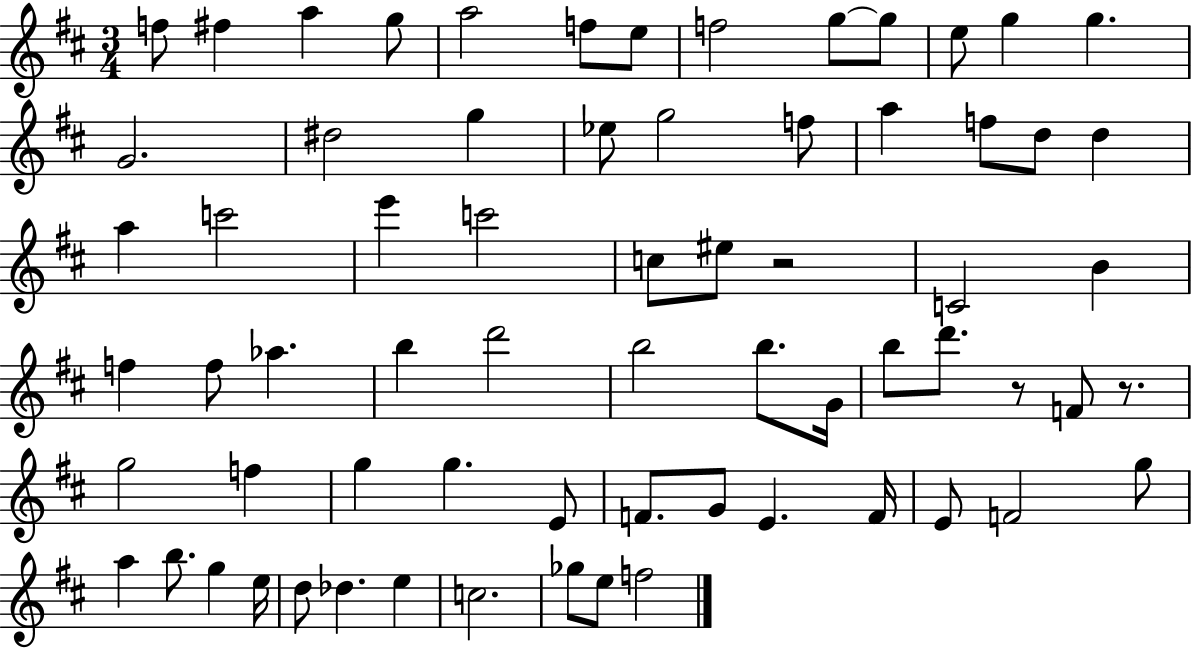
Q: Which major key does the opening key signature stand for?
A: D major